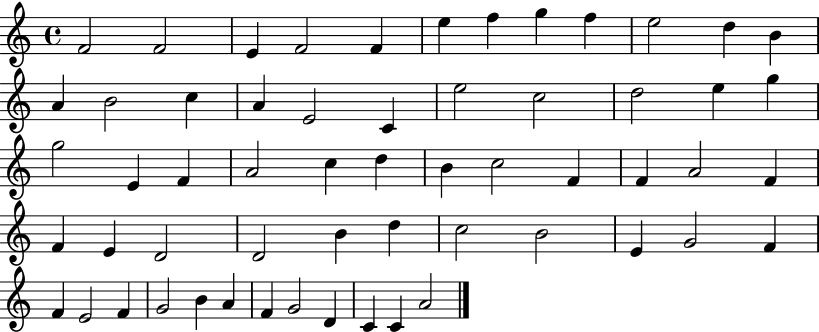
X:1
T:
M:C
L:1/8
K:C
F4 F4 | E2 F4 F2 | e2 f2 g2 f2 | e4 d2 B2 |
A2 B4 c2 | A2 E4 C2 | e4 c4 | d4 e2 g2 |
g4 E2 F2 | A4 c2 d2 | B2 c4 F2 | F2 A4 F2 |
F2 E2 D4 | D4 B2 d2 | c4 B4 | E2 G4 F2 |
F2 E4 F2 | G4 B2 A2 | F2 G4 D2 | C2 C2 A4 |]